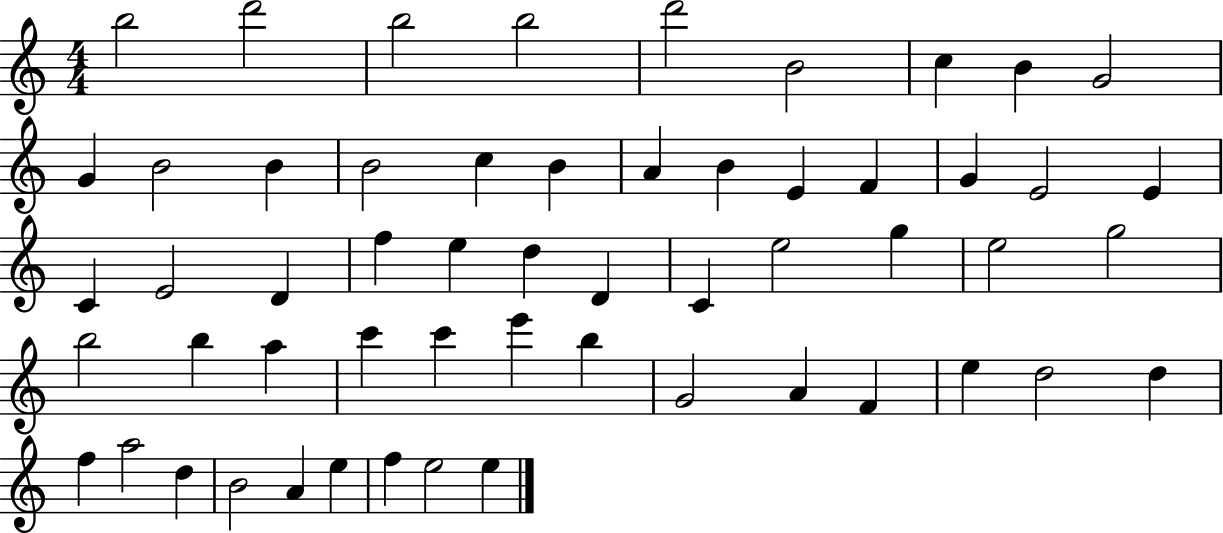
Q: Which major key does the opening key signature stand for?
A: C major